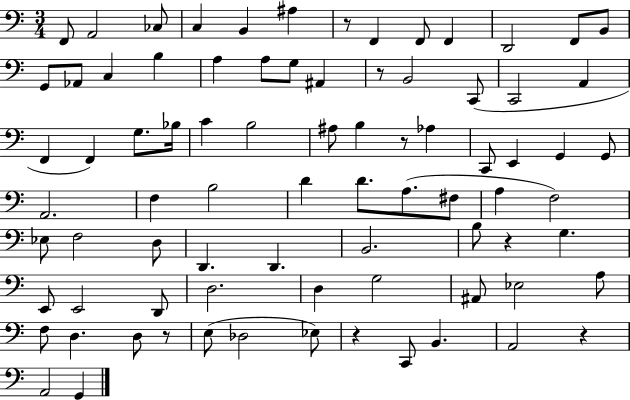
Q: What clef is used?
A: bass